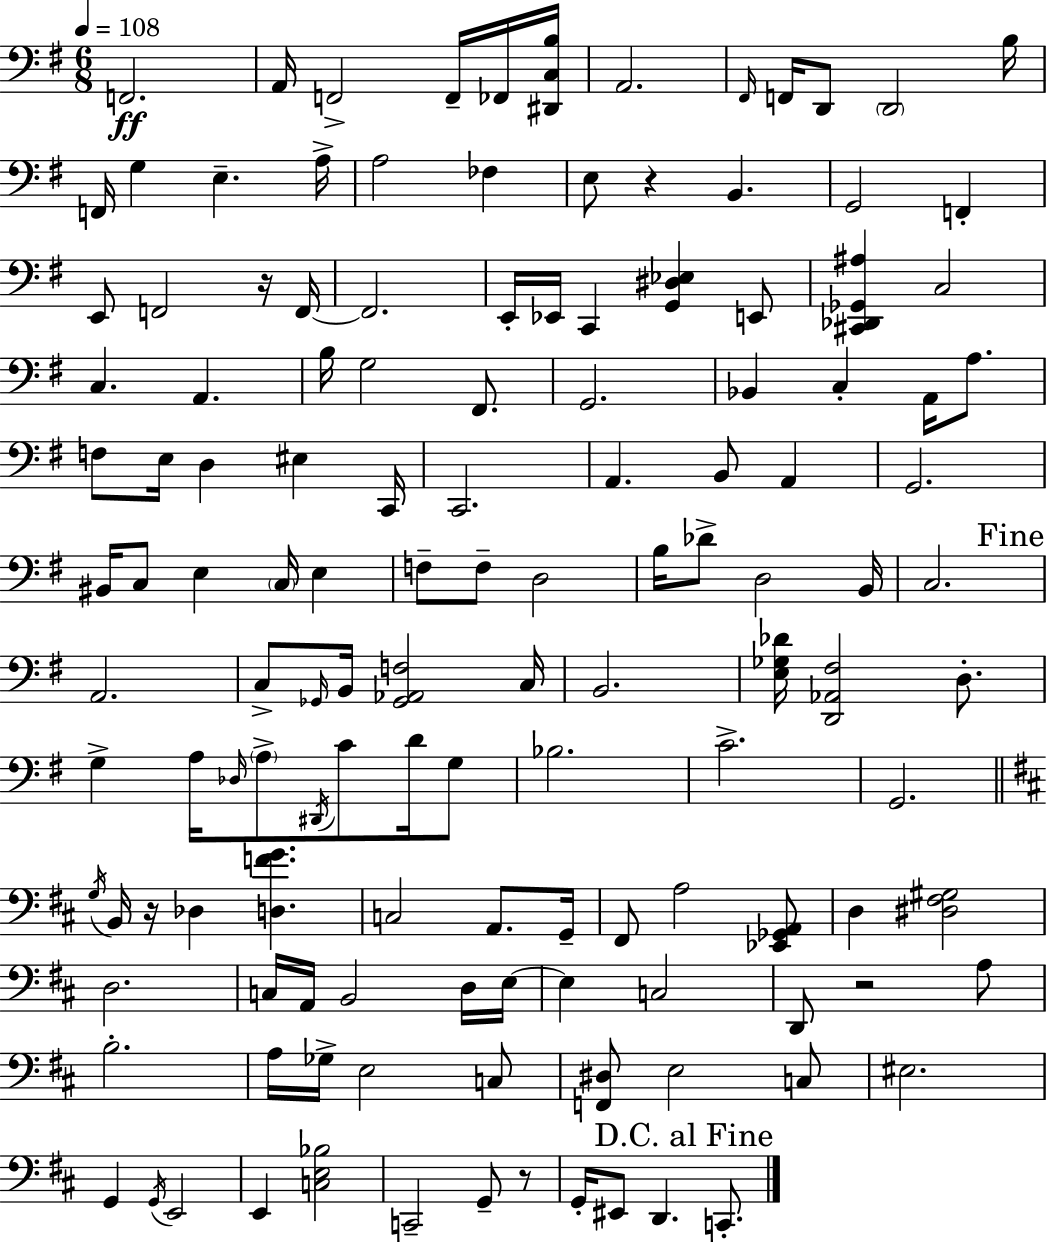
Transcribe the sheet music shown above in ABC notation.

X:1
T:
M:6/8
L:1/8
Q:1/4=108
K:G clef=bass
!ff!=F,,6 | A,,/2 !accent!=F,,4 !tenuto!=F,,/2 _F,,/2 [^D,,C,B,]/2 | A,,6 | {F,,/2} =F,,/2 D,, D,,4 B,/2 |
=F,,/2 G,2 !tenuto!E,3 !accent!A,/2 | A,4 _F,2 | E, z2 B,,3 | G,,4 .=F,,2 |
E,, =F,,4 z/2 =F,,/2- | =F,,6 | .E,,/2 _E,,/2 C,,2 [G,,^D,_E,]2 =E,, | [^C,,_D,,_G,,^A,]2 =C,4 |
C,3 A,,3 | B,/2 G,4 F,,3/2 | G,,6 | _B,,2 .C,2 A,,/2 A,3/2 |
=F, E,/2 D,2 ^E,2 C,,/2 | C,,6 | A,,3 B,, A,,2 | G,,6 |
^B,,/2 C, E,2 C,/2 E,2 | !tenuto!=F, !tenuto!=F, D,4 | B,/2 !accent!_D =D,4 B,,/2 | C,6 "^Fine"|
A,,6 | !accent!C, {_G,,/2} B,,/2 [_G,,_A,,=F,]4 C,/2 | B,,6 | [E,_G,_D]/2 [=D,,_A,,F,]4 .=D,3/2 |
!accent!G,2 A,/2 {_D,/2} !accent!A, {/^D,,/2} C =D/2 G, | _B,6 | !accent!C6 | G,,6 ||
K:Bm clef=bass
{/G,/2} B,,/2 z/2 _D,2 [=D,=FG]3 | =C,4 A,,3/2 !tenuto!G,,/2 | F,, A,4 [_E,,_G,,A,,] | D,2 [^D,F,^G,]4 |
D,6 | =C,/2 A,,/2 B,,4 D,/2 E,/2- | E,2 =C,4 | D,, z4 A, |
.B,6 | A,/2 !accent!_G,/2 E,4 =C, | [=F,,^D,] E,4 =C, | ^E,6 |
G,,2 {/G,,/2} E,,4 | E,,2 [=C,E,_B,]4 | !tenuto!=C,,4 !tenuto!G,, z | .G,,/2 ^E,, D,,3 .=C,,3/2 "^D.C. al Fine"|]